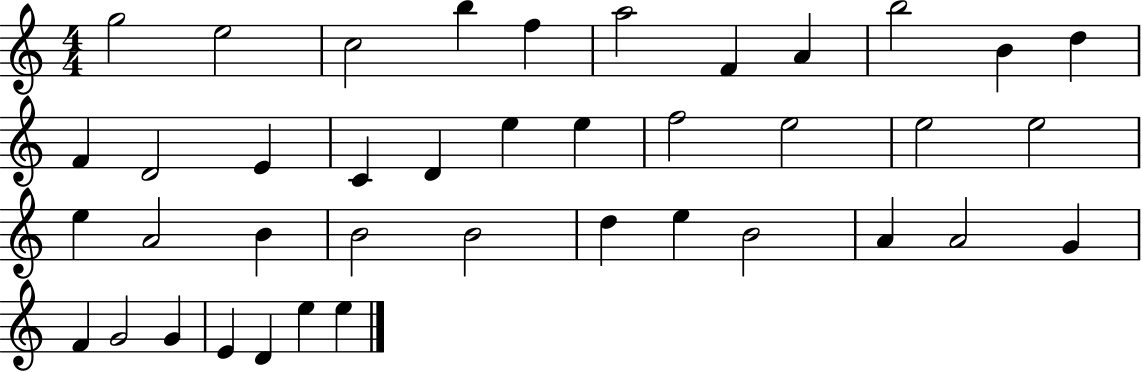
{
  \clef treble
  \numericTimeSignature
  \time 4/4
  \key c \major
  g''2 e''2 | c''2 b''4 f''4 | a''2 f'4 a'4 | b''2 b'4 d''4 | \break f'4 d'2 e'4 | c'4 d'4 e''4 e''4 | f''2 e''2 | e''2 e''2 | \break e''4 a'2 b'4 | b'2 b'2 | d''4 e''4 b'2 | a'4 a'2 g'4 | \break f'4 g'2 g'4 | e'4 d'4 e''4 e''4 | \bar "|."
}